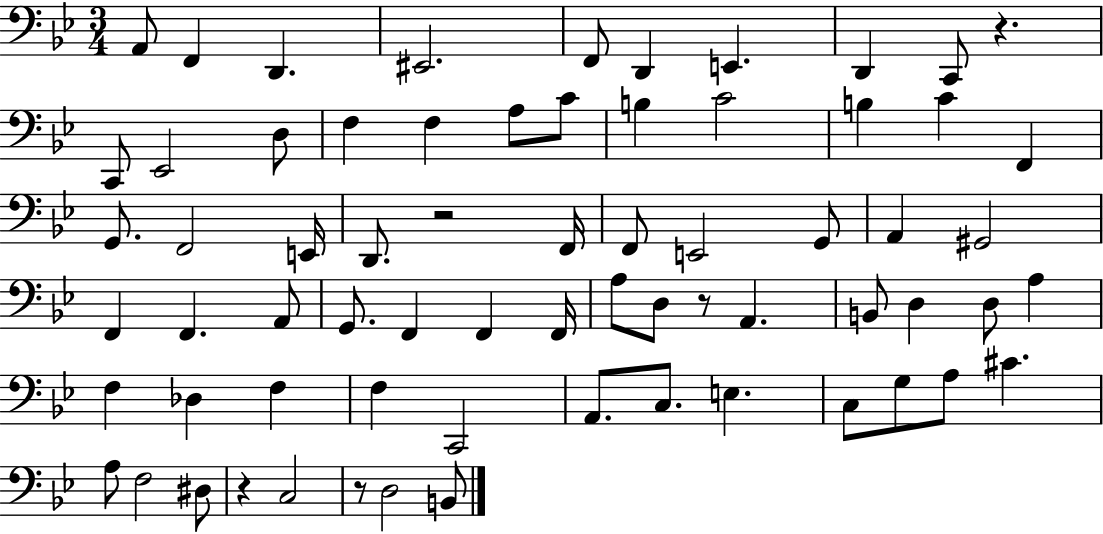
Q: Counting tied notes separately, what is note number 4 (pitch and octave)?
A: E#2